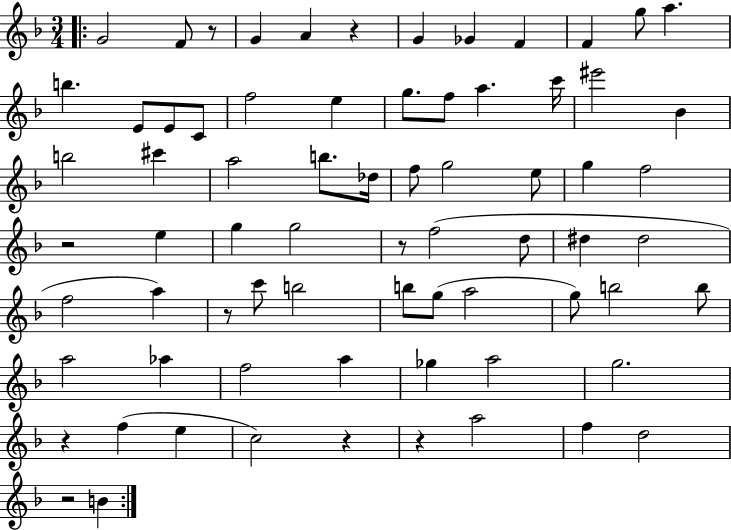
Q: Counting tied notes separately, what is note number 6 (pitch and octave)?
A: Gb4